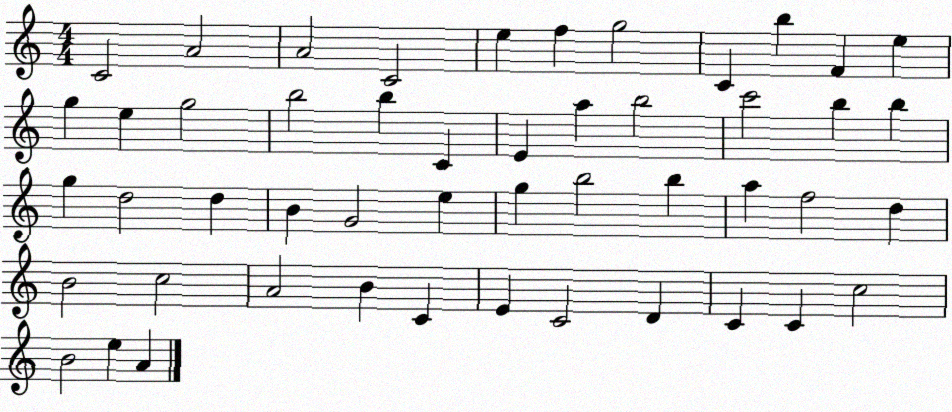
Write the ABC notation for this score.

X:1
T:
M:4/4
L:1/8
K:C
C4 A4 | A4 C4 | e2 f2 g4 | C2 b2 F2 e2 |
g2 e2 g4 | b4 b2 C2 | E2 a2 b4 | c'4 b2 b2 |
g2 d4 d2 | B2 G4 e2 | g2 b4 b2 | a2 f4 d2 |
B4 c4 | A4 B2 C2 | E2 C4 D2 | C2 C2 c4 |
B4 e2 A2 |]